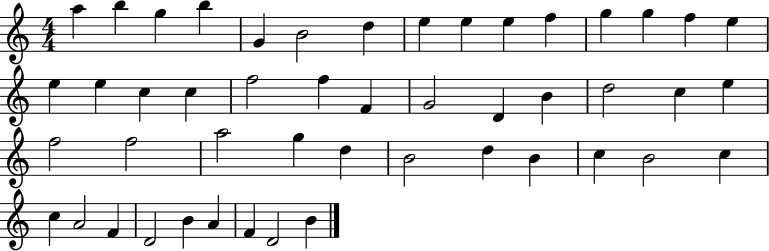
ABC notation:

X:1
T:
M:4/4
L:1/8
K:C
a2 b2 g2 b2 | G2 B4 d2 | e2 e2 e2 f2 | g2 g2 f2 e2 |
e2 e2 c2 c2 | f4 f2 F2 | G4 D2 B2 | d4 c2 e2 |
f4 f4 | a4 g2 d2 | B4 d2 B2 | c2 B4 c2 |
c2 A4 F2 | D4 B2 A2 | F2 D4 B2 |]